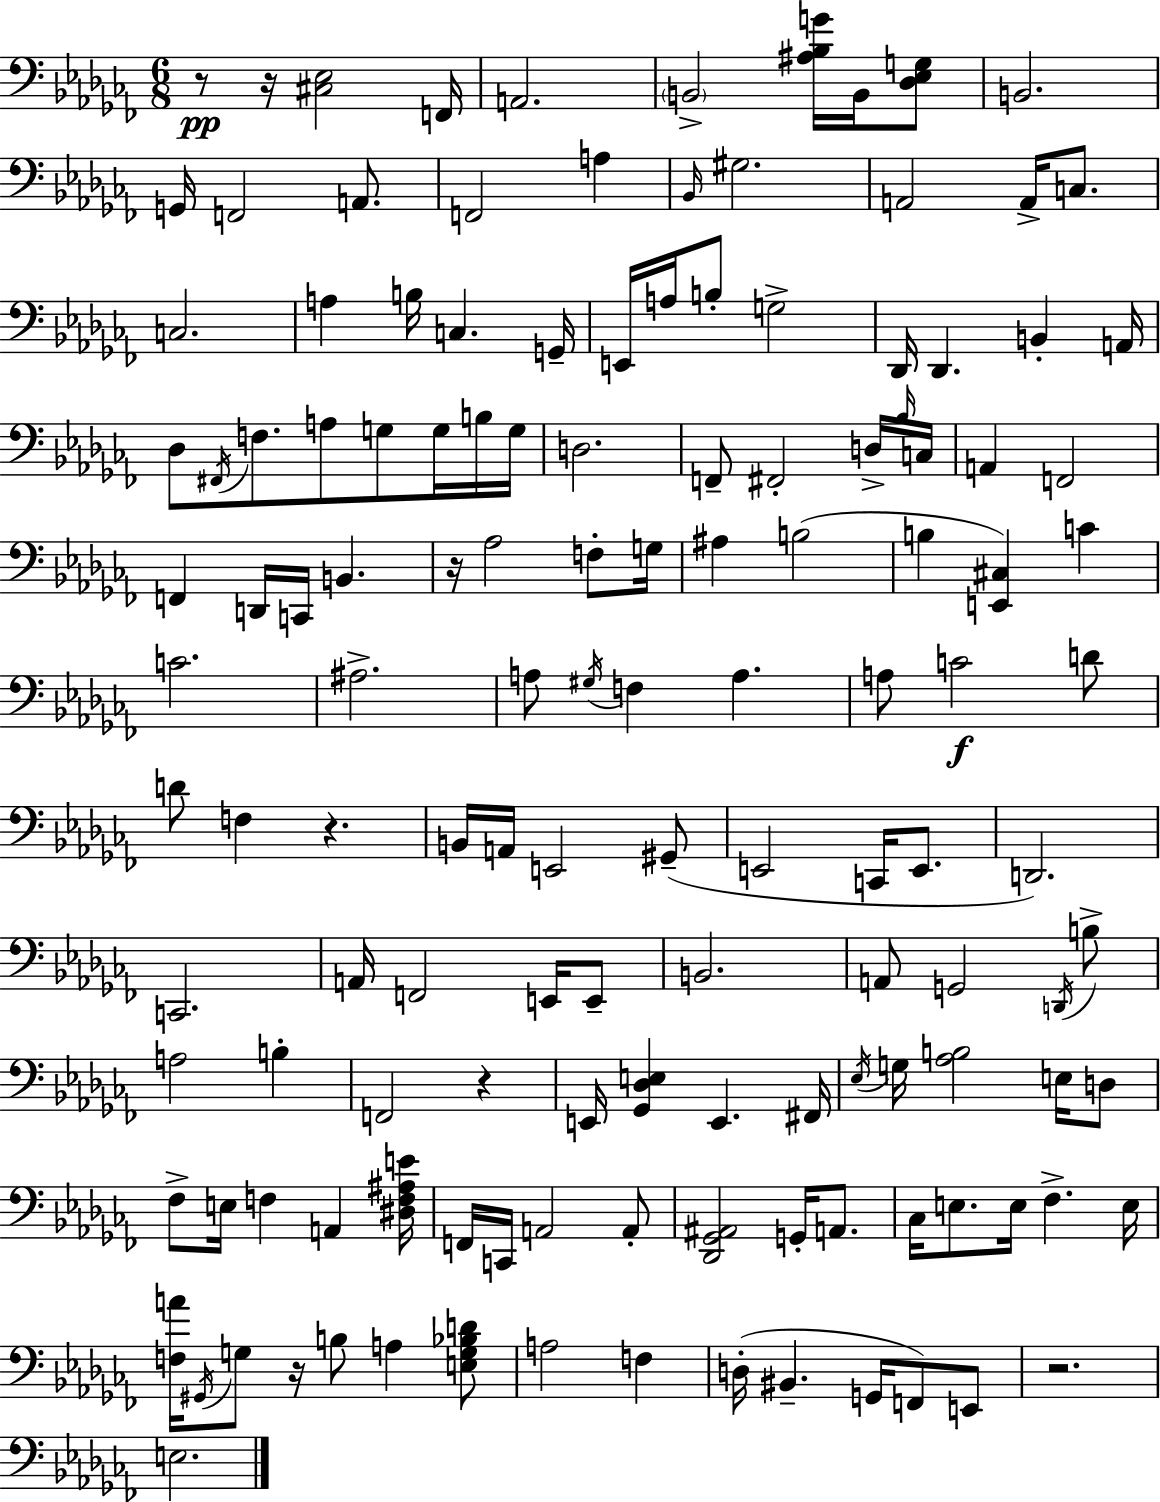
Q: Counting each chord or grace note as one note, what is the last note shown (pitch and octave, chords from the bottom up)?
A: E3